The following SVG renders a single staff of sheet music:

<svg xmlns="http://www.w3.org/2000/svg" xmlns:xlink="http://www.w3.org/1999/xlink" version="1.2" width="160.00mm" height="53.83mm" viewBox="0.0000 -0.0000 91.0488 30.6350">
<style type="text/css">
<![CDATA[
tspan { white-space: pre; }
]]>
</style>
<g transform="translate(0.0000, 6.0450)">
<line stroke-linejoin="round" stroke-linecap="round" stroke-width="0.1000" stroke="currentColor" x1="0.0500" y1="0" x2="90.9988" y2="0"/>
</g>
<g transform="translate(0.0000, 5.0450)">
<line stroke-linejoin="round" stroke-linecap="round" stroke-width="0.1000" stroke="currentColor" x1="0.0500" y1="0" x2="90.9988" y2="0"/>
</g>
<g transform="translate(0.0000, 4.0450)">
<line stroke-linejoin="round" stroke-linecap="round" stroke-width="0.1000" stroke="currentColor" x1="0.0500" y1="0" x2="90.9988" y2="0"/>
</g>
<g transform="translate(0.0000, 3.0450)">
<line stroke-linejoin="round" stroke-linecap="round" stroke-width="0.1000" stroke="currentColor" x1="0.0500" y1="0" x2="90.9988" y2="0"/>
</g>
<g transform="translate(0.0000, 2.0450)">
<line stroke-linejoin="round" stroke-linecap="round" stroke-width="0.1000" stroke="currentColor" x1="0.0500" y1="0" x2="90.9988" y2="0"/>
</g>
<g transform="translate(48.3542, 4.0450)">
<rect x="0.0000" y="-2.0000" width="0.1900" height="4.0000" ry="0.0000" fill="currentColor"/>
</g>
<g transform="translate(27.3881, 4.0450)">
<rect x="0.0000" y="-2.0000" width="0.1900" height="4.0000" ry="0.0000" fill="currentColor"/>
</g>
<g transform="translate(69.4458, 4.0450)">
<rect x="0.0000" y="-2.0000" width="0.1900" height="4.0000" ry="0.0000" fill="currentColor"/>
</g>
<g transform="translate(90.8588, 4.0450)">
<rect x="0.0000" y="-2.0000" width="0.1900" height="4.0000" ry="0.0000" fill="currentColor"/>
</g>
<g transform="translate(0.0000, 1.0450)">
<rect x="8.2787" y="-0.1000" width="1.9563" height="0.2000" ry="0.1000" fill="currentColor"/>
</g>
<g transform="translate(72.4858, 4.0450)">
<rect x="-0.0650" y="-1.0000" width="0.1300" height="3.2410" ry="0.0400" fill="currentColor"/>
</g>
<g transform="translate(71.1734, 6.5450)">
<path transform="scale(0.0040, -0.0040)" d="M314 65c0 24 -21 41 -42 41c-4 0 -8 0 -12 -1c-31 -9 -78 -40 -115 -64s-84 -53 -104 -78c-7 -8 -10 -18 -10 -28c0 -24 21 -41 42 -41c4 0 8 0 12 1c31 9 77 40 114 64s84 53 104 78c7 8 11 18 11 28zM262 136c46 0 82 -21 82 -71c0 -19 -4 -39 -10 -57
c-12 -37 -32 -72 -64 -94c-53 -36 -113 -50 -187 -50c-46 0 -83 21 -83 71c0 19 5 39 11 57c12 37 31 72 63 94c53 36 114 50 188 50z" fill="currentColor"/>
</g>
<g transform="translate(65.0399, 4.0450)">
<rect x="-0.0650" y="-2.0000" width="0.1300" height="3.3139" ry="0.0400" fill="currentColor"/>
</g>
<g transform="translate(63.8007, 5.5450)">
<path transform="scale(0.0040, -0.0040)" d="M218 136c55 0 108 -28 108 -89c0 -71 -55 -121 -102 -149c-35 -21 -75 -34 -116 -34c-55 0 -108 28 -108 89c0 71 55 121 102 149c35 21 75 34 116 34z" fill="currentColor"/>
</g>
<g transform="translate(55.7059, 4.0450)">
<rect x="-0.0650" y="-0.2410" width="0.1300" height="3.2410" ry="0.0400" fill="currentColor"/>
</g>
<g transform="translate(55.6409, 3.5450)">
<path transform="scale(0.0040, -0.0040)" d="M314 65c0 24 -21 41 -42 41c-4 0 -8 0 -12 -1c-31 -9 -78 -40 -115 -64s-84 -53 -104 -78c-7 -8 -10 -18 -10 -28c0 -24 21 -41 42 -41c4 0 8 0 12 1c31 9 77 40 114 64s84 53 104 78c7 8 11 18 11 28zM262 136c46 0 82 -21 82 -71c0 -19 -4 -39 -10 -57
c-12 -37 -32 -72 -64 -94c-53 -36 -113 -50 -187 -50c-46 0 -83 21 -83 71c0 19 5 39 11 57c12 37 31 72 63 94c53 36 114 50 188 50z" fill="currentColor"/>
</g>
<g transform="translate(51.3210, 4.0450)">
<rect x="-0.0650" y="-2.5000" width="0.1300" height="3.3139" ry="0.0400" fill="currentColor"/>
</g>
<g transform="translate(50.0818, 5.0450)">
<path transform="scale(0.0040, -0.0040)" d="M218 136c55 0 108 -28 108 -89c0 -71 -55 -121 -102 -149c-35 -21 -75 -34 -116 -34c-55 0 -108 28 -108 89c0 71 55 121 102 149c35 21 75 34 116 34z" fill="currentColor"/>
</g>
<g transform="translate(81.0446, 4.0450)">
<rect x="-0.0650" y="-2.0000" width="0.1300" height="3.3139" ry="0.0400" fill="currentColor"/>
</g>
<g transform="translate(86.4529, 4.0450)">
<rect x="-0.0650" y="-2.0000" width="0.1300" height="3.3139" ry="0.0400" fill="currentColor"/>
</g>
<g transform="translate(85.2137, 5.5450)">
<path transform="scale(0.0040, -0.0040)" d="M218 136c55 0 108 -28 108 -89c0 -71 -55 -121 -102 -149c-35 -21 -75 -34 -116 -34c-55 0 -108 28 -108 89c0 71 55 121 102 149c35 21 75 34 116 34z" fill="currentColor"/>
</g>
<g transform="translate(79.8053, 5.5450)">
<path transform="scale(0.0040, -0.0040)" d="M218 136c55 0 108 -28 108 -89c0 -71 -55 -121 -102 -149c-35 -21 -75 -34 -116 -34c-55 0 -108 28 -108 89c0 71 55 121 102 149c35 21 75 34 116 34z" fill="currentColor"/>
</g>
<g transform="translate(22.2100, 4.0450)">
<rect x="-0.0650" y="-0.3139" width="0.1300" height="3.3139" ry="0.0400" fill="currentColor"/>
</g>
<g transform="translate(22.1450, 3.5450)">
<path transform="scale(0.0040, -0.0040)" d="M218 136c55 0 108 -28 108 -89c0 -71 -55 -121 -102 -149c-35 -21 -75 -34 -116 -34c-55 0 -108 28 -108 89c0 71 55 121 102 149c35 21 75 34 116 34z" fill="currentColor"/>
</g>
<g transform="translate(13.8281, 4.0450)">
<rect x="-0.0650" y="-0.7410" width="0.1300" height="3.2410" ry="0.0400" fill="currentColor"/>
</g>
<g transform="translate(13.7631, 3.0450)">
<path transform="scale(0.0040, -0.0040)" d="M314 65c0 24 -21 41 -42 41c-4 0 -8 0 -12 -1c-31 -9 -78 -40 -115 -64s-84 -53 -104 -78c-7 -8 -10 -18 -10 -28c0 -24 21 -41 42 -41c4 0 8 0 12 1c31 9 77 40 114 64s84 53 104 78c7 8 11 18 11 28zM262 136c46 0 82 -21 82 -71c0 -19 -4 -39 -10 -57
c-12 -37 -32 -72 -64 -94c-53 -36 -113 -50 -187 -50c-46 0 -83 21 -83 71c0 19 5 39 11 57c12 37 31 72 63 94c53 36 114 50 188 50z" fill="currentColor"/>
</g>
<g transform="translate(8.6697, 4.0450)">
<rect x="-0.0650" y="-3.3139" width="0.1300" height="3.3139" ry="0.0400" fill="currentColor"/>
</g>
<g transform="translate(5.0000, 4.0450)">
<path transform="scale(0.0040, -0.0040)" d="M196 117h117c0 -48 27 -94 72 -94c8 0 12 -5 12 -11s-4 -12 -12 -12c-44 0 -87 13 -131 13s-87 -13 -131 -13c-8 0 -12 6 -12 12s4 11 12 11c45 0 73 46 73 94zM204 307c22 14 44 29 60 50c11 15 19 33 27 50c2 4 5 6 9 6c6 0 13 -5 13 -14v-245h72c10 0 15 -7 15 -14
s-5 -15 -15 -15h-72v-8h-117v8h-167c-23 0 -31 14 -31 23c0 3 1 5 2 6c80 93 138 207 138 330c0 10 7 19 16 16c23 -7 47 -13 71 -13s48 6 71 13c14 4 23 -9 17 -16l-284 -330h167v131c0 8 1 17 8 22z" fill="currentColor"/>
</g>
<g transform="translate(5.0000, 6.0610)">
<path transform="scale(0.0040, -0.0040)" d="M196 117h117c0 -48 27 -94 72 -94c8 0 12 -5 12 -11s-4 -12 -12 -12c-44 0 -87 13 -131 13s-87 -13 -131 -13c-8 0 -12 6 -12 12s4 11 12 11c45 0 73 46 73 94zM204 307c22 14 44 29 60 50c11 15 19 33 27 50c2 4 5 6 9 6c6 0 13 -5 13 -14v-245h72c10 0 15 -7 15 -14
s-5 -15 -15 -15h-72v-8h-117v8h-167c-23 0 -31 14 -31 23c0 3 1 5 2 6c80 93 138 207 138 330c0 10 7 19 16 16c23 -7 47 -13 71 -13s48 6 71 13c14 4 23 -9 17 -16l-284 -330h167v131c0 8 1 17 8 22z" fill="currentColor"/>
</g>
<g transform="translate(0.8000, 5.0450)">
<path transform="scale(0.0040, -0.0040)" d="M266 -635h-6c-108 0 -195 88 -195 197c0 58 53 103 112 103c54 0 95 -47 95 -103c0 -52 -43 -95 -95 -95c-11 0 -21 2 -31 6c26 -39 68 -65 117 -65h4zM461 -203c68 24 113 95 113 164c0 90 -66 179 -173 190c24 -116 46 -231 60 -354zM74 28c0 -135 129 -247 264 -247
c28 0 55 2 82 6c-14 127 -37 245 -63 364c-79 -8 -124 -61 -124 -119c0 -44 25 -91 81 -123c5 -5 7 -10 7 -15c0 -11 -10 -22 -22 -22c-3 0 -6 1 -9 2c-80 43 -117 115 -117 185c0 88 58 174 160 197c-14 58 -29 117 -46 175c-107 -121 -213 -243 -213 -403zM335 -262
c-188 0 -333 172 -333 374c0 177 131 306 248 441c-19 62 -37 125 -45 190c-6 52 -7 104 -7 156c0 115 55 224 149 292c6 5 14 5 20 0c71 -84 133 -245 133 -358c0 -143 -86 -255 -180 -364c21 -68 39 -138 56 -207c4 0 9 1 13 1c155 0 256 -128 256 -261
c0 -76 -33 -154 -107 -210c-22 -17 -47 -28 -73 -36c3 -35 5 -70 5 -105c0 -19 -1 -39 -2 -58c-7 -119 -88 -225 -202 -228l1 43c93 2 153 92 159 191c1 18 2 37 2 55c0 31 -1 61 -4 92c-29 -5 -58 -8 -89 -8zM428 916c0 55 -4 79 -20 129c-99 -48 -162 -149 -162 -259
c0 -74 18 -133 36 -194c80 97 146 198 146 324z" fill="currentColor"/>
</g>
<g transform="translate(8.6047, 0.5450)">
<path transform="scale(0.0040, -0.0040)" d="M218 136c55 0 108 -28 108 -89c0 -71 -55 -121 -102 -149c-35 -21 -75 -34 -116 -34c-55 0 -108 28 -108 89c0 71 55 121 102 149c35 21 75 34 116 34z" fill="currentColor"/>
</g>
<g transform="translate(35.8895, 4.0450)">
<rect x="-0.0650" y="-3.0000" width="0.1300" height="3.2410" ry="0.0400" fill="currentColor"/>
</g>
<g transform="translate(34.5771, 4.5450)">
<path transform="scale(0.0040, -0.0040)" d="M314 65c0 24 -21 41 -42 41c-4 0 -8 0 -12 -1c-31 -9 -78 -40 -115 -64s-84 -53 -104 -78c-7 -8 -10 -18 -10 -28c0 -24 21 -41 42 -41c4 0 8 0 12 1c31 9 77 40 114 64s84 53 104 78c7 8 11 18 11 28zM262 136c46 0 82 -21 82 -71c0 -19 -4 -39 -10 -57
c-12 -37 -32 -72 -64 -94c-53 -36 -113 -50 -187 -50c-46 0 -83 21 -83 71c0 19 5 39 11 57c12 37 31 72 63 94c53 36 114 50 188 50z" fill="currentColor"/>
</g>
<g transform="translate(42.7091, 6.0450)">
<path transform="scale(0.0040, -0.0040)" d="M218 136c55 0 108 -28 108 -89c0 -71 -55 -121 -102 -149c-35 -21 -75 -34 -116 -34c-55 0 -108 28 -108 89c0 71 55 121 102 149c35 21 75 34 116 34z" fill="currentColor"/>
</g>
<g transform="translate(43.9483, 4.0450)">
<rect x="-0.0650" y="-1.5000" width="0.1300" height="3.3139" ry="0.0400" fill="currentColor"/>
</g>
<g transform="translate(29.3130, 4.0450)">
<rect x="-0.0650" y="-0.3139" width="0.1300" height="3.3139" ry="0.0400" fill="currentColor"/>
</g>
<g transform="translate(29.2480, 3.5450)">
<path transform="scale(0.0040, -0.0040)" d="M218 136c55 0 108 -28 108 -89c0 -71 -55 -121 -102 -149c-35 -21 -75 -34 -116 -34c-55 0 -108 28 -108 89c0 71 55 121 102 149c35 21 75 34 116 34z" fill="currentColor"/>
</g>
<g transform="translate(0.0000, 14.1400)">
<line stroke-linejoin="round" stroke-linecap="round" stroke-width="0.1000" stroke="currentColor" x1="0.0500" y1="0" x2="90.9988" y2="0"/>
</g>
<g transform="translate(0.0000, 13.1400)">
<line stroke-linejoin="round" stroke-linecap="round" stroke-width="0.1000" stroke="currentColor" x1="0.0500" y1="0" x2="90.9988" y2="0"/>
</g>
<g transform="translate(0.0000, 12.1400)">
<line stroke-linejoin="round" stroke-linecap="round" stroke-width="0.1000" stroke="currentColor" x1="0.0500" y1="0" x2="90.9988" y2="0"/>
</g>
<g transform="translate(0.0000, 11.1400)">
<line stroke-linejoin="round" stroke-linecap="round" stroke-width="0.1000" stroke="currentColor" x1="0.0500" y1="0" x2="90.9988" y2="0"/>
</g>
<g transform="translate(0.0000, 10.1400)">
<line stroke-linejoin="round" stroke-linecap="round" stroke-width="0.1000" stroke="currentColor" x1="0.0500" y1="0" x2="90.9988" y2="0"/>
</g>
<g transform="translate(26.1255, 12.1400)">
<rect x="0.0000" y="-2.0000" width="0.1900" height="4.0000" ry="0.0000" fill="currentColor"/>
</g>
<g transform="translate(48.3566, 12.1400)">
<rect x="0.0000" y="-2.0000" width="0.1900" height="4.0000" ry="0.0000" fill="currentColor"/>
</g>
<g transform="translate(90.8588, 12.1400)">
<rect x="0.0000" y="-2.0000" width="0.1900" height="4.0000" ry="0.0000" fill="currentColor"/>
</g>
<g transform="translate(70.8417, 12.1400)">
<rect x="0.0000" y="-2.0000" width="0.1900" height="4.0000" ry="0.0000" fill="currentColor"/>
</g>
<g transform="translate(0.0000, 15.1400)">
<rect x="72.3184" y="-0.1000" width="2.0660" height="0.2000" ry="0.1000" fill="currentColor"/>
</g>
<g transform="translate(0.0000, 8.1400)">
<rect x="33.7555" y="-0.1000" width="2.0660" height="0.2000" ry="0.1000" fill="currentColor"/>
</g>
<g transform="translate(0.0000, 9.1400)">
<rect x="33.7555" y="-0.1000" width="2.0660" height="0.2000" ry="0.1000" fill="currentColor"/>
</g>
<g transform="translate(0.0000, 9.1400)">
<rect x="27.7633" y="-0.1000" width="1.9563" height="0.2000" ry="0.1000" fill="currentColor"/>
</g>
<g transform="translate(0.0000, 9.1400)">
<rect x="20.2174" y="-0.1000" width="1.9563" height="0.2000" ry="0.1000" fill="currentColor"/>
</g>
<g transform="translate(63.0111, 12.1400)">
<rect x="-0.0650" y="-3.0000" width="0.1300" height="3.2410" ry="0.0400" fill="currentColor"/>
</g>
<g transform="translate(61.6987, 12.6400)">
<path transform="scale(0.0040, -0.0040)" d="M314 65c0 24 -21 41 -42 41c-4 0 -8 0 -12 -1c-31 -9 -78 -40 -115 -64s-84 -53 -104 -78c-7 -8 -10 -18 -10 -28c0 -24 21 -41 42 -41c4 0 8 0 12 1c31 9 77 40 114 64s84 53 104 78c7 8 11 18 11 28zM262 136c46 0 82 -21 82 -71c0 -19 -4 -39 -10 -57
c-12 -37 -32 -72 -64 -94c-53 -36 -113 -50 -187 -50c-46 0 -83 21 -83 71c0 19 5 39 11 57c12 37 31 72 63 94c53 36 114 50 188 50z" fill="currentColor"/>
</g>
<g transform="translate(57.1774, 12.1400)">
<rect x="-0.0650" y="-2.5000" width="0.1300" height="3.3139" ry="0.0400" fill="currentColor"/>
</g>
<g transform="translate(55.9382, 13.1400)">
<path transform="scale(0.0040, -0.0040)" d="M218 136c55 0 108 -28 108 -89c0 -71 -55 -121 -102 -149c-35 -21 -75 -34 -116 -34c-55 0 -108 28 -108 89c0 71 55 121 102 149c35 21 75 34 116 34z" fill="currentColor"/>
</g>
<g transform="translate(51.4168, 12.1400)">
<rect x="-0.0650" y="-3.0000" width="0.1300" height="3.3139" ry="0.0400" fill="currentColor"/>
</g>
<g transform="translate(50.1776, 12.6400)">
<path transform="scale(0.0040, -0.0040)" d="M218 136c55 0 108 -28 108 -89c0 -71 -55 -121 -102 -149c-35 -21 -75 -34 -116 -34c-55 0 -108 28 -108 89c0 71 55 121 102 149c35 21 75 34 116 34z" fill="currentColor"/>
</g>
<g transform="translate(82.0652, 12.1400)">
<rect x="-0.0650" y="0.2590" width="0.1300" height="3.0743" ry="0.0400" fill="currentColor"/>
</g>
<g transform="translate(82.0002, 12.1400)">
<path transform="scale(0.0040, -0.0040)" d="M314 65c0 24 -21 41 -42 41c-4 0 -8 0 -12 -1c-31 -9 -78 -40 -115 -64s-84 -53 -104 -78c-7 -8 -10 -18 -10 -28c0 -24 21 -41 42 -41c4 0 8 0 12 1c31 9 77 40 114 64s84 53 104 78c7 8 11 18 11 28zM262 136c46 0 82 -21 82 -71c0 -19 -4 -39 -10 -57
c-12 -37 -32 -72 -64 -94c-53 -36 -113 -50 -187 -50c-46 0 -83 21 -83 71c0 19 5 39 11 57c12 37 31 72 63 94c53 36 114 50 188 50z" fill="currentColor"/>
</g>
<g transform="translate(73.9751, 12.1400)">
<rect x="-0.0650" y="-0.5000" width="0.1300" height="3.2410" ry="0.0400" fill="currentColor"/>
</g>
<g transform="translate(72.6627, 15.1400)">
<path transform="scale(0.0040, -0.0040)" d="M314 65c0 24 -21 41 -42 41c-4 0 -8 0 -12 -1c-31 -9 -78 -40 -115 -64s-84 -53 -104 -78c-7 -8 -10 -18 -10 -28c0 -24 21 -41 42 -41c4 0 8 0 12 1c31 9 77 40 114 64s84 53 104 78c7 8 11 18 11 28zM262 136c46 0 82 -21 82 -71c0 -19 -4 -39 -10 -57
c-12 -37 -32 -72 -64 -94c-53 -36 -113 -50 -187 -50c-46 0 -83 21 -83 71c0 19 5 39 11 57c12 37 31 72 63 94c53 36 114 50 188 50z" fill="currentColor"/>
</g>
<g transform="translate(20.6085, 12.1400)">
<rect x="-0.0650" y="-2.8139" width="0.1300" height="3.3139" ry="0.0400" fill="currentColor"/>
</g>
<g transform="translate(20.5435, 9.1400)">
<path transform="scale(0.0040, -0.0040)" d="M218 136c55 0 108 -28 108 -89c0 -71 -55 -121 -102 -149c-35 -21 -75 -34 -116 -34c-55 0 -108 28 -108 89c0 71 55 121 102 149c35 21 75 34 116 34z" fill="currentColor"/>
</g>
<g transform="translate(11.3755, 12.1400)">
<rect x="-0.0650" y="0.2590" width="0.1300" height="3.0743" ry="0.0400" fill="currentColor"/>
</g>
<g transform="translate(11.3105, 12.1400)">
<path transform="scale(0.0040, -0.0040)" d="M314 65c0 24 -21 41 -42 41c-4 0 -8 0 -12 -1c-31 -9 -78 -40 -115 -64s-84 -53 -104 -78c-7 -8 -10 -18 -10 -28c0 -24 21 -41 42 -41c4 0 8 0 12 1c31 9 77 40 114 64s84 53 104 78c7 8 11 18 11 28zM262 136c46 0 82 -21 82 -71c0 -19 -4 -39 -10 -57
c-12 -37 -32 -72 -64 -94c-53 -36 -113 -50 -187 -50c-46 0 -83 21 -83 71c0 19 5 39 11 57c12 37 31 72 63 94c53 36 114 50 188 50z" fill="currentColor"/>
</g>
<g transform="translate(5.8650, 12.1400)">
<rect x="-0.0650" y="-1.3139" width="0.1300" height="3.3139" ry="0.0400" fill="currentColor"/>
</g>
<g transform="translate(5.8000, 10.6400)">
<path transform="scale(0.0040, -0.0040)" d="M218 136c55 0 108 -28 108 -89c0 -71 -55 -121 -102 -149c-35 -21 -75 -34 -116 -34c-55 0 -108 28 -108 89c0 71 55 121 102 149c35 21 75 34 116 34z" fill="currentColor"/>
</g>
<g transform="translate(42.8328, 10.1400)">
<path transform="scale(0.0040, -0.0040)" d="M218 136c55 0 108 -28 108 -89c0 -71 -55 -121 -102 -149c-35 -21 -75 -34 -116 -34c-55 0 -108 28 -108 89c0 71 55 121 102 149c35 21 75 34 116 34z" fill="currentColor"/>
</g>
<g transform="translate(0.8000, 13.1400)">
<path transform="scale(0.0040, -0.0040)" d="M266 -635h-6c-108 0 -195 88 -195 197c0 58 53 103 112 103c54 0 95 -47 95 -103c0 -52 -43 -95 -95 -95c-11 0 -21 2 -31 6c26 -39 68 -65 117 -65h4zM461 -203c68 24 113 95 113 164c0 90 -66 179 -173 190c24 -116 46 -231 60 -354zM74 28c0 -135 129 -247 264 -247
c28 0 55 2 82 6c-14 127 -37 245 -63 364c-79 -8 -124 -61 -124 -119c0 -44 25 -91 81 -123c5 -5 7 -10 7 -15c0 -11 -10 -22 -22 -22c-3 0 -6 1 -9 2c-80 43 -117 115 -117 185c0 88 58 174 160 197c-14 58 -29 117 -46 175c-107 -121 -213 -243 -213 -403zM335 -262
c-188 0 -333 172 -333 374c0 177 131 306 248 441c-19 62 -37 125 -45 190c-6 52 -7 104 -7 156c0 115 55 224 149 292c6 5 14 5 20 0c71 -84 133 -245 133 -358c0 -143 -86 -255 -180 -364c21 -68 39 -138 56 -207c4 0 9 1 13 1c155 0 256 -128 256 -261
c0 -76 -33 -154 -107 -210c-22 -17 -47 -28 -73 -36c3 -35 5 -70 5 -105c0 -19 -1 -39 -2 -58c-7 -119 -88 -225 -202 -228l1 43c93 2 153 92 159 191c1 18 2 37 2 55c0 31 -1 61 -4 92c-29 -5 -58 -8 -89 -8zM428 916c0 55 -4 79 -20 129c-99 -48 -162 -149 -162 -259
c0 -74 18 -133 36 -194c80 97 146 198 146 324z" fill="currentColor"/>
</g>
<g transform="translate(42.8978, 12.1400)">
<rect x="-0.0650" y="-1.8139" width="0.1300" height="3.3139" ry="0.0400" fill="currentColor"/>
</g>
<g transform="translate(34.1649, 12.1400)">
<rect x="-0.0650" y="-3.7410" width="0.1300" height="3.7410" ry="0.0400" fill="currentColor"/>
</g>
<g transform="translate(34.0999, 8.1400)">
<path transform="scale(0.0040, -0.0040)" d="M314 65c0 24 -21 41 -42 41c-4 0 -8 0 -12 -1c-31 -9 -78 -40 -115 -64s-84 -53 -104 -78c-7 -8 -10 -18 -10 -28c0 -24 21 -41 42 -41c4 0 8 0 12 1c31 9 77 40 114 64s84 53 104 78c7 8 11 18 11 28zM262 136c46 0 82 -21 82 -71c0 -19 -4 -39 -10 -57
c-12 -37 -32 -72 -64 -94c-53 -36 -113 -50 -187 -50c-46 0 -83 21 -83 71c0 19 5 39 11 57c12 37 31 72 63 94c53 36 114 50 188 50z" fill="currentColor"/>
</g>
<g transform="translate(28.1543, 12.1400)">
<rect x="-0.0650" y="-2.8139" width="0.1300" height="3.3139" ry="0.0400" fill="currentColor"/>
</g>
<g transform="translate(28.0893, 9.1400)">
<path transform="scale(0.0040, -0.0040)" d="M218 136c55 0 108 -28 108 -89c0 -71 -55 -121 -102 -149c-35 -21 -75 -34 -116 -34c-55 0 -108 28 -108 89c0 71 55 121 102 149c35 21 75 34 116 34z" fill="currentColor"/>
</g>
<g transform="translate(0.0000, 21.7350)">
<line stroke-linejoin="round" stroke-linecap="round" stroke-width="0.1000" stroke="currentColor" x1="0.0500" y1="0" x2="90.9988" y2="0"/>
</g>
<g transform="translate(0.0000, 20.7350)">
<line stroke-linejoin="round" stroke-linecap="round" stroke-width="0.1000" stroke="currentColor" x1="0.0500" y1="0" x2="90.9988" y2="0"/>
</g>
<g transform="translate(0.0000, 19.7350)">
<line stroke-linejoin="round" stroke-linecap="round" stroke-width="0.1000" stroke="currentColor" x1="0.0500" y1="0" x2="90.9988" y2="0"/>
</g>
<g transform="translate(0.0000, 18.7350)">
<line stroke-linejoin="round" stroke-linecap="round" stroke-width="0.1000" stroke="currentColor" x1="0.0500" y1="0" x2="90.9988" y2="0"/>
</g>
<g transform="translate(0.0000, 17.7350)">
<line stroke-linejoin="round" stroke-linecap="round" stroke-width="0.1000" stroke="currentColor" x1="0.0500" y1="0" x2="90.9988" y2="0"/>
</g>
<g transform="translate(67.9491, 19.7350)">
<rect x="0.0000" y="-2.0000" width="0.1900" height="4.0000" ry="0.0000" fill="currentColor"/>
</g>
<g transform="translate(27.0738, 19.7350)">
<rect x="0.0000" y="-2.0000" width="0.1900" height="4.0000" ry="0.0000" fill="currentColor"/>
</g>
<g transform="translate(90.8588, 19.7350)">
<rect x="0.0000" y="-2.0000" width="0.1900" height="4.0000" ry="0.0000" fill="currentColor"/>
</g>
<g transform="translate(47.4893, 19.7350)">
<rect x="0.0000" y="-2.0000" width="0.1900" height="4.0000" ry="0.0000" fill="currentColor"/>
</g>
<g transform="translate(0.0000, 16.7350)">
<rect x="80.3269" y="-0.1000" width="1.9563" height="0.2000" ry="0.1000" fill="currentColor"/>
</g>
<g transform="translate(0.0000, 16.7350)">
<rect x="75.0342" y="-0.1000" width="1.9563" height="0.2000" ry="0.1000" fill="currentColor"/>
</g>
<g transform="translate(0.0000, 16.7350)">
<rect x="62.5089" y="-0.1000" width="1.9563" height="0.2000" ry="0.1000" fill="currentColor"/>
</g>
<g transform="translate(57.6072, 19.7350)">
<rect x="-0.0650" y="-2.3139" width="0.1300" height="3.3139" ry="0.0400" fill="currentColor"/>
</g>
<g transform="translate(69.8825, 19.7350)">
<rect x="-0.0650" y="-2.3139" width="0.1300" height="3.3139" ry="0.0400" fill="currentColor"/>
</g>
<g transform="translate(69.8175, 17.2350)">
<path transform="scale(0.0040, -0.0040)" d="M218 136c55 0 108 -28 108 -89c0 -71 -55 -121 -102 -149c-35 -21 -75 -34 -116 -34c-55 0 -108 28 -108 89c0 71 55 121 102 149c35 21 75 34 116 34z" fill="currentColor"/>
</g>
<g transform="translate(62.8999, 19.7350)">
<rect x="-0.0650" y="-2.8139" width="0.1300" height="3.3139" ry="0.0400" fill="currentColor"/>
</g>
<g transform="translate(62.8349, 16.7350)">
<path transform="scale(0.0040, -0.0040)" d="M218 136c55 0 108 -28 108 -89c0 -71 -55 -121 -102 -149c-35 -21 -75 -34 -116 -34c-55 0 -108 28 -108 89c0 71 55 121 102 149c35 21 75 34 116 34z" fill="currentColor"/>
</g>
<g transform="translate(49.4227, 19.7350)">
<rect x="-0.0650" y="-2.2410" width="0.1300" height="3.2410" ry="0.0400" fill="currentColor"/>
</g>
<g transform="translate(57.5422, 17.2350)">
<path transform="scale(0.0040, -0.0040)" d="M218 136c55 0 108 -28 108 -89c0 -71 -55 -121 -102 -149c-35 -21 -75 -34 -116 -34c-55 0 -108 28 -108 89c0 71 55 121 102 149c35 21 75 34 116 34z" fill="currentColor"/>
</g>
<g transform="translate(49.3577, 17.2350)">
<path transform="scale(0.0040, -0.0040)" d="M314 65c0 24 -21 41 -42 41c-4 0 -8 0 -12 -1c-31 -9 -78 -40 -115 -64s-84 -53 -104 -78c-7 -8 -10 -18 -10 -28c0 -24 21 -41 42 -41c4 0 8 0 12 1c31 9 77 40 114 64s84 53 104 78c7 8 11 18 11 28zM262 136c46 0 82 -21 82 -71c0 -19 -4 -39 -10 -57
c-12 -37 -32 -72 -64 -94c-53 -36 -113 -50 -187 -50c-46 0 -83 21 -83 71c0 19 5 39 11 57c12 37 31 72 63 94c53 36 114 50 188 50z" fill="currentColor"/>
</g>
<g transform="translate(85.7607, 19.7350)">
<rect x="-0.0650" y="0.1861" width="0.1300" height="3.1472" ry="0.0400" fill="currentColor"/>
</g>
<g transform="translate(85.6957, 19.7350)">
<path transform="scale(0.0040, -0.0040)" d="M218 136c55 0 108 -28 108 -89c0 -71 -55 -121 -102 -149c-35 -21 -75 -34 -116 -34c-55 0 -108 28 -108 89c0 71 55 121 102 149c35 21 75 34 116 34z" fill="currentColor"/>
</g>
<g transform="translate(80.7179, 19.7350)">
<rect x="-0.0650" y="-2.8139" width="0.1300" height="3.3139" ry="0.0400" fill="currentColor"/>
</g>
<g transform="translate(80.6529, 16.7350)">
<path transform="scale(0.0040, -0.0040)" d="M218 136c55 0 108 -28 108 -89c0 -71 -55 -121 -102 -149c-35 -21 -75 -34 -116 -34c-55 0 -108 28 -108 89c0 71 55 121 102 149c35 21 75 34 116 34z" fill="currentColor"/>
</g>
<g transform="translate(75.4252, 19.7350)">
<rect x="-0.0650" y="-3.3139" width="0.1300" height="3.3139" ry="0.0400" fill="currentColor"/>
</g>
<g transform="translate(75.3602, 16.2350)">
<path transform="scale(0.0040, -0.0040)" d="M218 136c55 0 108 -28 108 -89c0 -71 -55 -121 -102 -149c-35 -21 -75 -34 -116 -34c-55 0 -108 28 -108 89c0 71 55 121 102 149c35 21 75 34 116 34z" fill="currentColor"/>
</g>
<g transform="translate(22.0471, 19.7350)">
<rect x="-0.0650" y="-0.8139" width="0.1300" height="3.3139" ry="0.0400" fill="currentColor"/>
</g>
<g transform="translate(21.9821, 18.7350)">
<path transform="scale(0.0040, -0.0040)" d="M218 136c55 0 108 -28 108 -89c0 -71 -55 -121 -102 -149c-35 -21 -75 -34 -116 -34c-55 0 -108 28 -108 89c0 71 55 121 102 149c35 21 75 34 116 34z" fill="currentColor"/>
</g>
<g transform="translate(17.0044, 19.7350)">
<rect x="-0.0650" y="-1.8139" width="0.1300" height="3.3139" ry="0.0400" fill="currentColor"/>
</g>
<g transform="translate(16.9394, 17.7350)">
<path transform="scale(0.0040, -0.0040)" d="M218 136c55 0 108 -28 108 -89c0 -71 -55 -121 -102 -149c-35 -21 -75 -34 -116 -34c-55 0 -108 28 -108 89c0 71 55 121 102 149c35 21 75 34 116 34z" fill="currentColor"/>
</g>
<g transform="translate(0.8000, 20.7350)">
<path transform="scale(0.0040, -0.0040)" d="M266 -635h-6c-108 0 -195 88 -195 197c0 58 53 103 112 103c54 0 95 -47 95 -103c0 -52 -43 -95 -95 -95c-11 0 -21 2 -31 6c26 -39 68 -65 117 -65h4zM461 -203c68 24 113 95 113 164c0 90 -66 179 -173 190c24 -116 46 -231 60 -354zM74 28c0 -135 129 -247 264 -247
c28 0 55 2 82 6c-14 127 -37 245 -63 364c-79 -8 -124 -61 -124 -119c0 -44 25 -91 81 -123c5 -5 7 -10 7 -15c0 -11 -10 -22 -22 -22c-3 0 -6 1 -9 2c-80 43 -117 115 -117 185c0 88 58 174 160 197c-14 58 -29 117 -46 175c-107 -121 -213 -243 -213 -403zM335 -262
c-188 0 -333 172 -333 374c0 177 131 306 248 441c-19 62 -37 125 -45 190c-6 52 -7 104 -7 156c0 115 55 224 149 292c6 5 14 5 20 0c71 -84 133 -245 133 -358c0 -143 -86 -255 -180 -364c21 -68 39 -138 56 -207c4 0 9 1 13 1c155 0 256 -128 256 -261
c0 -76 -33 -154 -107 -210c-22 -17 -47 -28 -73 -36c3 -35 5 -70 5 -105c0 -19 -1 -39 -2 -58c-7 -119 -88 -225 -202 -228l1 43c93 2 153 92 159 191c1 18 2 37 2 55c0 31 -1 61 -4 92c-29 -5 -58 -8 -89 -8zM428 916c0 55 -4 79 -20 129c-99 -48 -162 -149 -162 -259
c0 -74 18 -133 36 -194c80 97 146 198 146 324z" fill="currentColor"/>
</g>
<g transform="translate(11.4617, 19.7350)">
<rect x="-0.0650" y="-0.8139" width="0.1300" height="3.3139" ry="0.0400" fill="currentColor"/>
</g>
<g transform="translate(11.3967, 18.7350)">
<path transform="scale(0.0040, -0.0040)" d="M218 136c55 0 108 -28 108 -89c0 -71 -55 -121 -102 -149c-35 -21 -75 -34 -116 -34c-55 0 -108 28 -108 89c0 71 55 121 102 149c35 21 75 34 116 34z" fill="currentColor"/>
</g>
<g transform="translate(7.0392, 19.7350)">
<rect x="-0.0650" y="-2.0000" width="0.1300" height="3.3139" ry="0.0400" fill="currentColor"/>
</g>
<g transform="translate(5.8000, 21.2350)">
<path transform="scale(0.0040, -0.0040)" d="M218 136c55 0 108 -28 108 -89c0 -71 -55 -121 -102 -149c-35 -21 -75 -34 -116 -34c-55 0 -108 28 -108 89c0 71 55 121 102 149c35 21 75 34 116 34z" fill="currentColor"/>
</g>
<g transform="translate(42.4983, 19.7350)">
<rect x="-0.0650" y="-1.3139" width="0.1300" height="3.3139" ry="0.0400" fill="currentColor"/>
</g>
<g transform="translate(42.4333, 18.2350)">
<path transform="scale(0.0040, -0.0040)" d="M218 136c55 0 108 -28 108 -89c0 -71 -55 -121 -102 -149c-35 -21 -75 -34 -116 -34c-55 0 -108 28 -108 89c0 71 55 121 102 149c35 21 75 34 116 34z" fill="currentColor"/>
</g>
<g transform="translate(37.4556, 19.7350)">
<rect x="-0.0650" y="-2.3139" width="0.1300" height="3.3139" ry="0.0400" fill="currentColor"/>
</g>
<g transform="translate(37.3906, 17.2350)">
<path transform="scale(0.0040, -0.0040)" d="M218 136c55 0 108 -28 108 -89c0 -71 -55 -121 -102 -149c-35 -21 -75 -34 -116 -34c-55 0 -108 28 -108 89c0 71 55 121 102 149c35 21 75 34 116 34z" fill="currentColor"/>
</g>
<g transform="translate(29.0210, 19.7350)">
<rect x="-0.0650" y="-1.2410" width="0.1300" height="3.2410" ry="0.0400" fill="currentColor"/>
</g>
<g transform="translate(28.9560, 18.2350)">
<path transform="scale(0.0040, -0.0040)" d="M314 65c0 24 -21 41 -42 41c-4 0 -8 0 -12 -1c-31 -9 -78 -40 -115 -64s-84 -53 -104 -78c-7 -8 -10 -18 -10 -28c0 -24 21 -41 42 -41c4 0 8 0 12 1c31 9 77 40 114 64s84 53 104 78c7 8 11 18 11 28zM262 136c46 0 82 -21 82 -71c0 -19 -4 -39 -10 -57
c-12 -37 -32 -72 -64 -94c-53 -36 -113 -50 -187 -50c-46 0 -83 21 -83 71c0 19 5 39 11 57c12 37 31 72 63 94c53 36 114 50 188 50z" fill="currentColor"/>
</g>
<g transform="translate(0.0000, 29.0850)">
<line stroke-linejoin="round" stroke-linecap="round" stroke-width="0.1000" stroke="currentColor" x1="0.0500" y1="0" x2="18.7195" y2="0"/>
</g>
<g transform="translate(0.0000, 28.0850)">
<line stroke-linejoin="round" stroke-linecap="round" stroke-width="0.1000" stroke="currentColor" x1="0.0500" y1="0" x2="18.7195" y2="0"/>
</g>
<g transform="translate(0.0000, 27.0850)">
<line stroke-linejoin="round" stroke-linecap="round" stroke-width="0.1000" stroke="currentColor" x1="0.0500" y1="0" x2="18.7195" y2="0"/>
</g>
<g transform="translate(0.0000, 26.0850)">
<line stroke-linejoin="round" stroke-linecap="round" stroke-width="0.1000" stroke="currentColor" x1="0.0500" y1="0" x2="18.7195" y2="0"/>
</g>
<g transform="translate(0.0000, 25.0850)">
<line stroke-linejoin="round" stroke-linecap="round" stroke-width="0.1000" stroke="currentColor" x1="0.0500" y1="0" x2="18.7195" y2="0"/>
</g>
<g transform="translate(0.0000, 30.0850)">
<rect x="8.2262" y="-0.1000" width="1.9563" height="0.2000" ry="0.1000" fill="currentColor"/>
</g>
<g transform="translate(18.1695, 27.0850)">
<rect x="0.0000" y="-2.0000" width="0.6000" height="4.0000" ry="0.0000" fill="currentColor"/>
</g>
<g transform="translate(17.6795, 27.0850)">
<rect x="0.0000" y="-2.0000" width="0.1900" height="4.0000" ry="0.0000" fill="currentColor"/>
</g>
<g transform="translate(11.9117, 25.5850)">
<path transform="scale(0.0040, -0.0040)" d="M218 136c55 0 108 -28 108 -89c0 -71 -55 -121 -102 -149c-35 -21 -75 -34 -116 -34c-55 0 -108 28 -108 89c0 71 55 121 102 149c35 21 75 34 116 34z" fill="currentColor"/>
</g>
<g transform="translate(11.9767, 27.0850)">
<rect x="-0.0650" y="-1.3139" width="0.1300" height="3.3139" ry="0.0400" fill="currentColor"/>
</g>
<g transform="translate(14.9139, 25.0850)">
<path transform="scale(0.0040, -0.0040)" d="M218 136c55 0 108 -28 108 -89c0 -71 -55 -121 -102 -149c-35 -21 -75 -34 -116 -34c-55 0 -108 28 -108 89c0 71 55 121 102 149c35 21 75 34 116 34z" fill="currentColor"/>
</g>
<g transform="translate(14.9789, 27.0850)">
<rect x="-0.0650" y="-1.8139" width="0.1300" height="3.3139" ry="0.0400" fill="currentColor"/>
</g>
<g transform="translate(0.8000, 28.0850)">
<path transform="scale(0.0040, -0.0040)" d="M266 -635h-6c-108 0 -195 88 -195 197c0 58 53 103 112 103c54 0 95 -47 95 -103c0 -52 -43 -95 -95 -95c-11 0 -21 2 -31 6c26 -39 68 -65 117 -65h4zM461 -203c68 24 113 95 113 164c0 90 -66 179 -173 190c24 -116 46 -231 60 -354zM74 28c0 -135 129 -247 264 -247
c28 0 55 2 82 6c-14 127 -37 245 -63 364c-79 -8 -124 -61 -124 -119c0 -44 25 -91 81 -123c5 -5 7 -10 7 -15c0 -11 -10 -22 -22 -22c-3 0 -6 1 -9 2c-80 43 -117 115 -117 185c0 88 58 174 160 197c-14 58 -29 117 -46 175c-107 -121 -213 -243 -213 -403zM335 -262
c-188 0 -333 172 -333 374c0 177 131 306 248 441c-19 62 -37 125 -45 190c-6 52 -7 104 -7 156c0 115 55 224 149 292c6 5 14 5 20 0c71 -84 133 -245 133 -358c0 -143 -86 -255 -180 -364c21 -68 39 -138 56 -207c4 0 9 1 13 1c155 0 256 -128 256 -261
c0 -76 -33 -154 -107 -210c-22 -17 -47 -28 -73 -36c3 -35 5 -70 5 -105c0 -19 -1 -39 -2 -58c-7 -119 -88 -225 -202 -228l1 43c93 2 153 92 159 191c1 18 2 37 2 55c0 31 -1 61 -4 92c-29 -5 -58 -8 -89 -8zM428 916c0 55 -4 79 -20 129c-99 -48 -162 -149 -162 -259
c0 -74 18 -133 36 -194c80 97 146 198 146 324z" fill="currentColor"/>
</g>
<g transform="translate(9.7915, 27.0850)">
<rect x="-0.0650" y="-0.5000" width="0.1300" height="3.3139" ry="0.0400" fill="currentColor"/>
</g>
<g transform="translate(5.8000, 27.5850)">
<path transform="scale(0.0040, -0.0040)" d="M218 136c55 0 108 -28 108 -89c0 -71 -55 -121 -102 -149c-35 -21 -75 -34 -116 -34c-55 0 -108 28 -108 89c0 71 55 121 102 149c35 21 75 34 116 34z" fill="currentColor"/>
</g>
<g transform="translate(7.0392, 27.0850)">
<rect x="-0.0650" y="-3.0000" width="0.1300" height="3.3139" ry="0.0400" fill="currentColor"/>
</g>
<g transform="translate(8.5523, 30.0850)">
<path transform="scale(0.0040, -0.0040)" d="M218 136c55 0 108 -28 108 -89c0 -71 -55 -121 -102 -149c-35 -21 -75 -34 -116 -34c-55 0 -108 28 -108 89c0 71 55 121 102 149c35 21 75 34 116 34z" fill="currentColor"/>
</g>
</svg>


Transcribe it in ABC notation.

X:1
T:
M:4/4
L:1/8
K:C
b2 d4 c2 | c2 A4 E2 | G2 c4 F2 | D4 F2 F2 |
e2 B4 a2 | a2 c'4 f2 | A2 G2 A4 | C4 B4 |
F2 d2 f2 d2 | e4 g2 e2 | g4 g2 a2 | g2 b2 a2 B2 |
A2 C2 e2 f2 |]